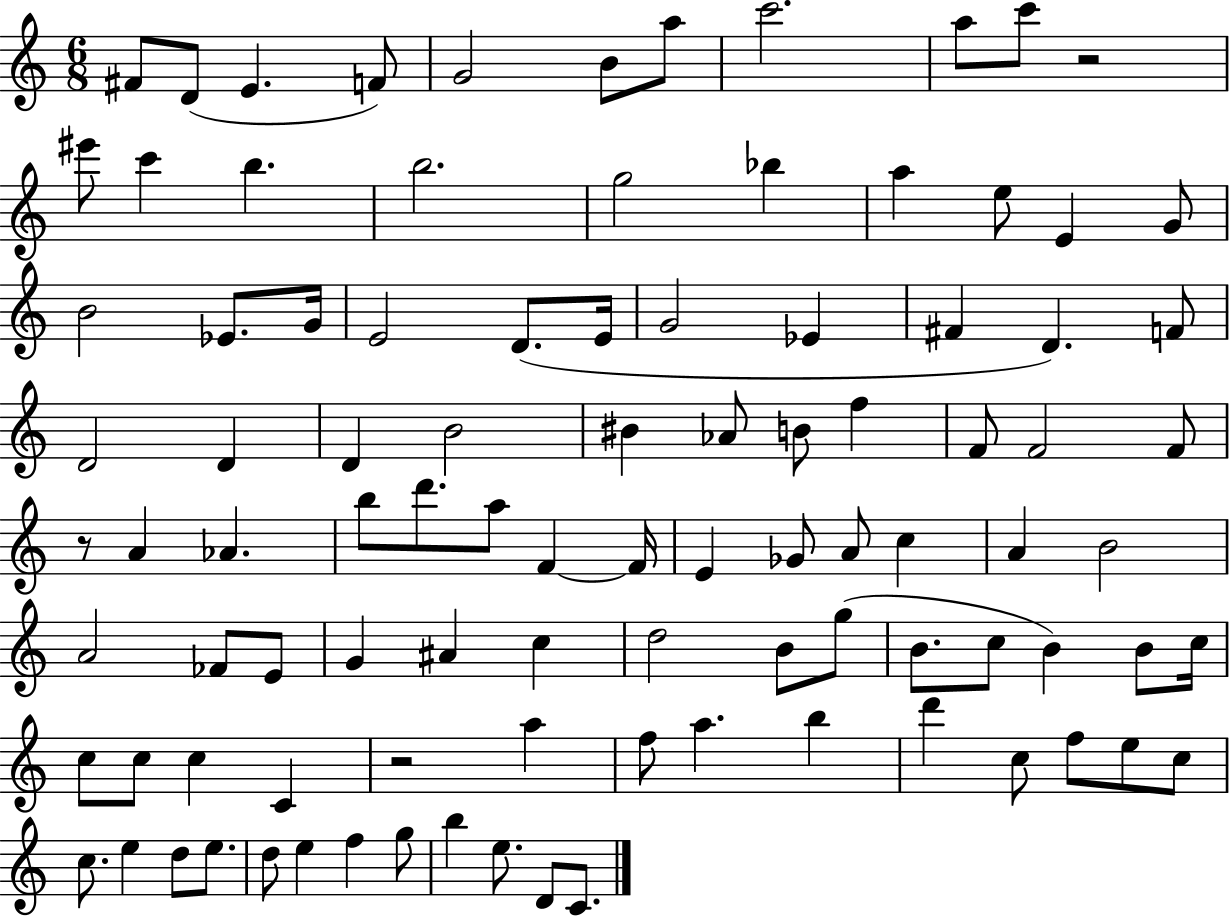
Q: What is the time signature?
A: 6/8